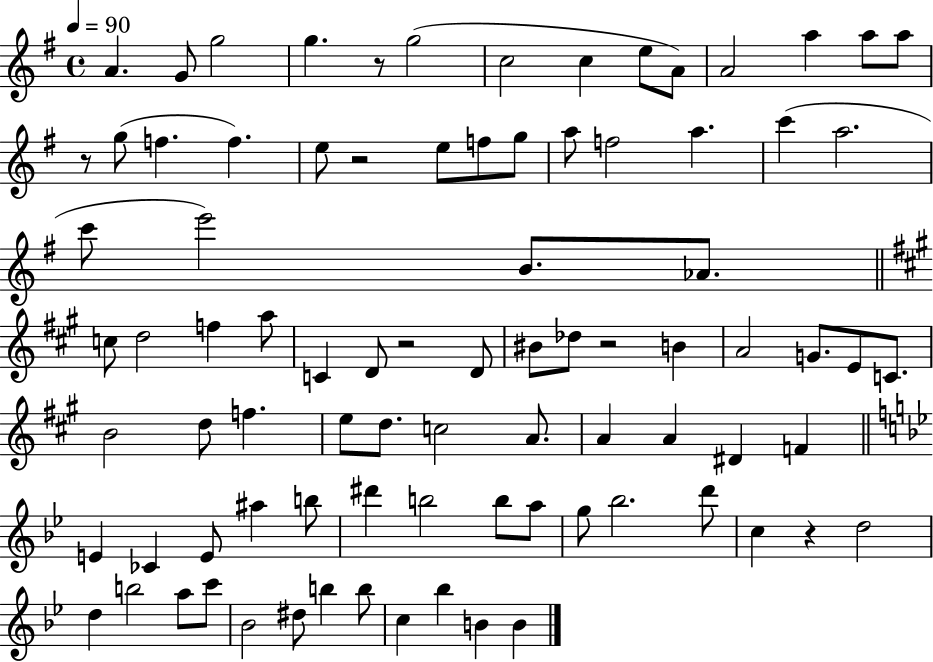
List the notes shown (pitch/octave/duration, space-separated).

A4/q. G4/e G5/h G5/q. R/e G5/h C5/h C5/q E5/e A4/e A4/h A5/q A5/e A5/e R/e G5/e F5/q. F5/q. E5/e R/h E5/e F5/e G5/e A5/e F5/h A5/q. C6/q A5/h. C6/e E6/h B4/e. Ab4/e. C5/e D5/h F5/q A5/e C4/q D4/e R/h D4/e B#4/e Db5/e R/h B4/q A4/h G4/e. E4/e C4/e. B4/h D5/e F5/q. E5/e D5/e. C5/h A4/e. A4/q A4/q D#4/q F4/q E4/q Cb4/q E4/e A#5/q B5/e D#6/q B5/h B5/e A5/e G5/e Bb5/h. D6/e C5/q R/q D5/h D5/q B5/h A5/e C6/e Bb4/h D#5/e B5/q B5/e C5/q Bb5/q B4/q B4/q